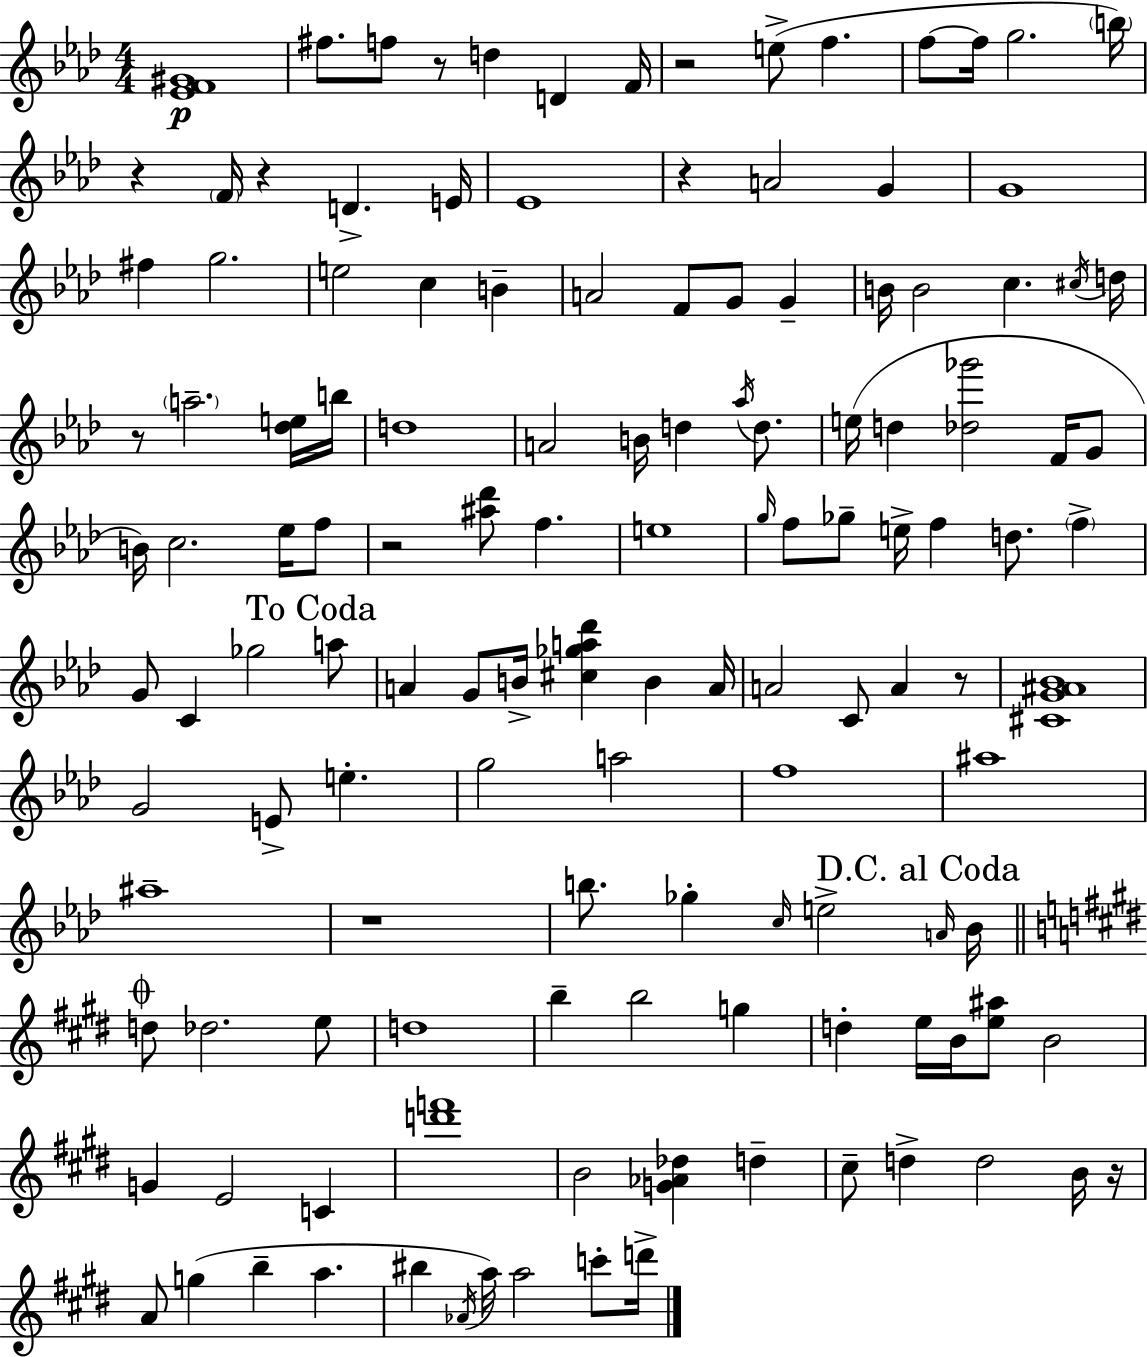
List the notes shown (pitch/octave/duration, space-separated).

[Eb4,F4,G#4]/w F#5/e. F5/e R/e D5/q D4/q F4/s R/h E5/e F5/q. F5/e F5/s G5/h. B5/s R/q F4/s R/q D4/q. E4/s Eb4/w R/q A4/h G4/q G4/w F#5/q G5/h. E5/h C5/q B4/q A4/h F4/e G4/e G4/q B4/s B4/h C5/q. {C#5/s} D5/s R/e A5/h. [Db5,E5]/s B5/s D5/w A4/h B4/s D5/q {Ab5/s} D5/e. E5/s D5/q [Db5,Gb6]/h F4/s G4/e B4/s C5/h. Eb5/s F5/e R/h [A#5,Db6]/e F5/q. E5/w {G5/s} F5/e Gb5/e E5/s F5/q D5/e. F5/q G4/e C4/q Gb5/h A5/e A4/q G4/e B4/s [C#5,Gb5,A5,Db6]/q B4/q A4/s A4/h C4/e A4/q R/e [C#4,G4,A#4,Bb4]/w G4/h E4/e E5/q. G5/h A5/h F5/w A#5/w A#5/w R/w B5/e. Gb5/q {C5/s} E5/h {A4/s} Bb4/s D5/e Db5/h. E5/e D5/w B5/q B5/h G5/q D5/q E5/s B4/s [E5,A#5]/e B4/h G4/q E4/h C4/q [D6,F6]/w B4/h [G4,Ab4,Db5]/q D5/q C#5/e D5/q D5/h B4/s R/s A4/e G5/q B5/q A5/q. B#5/q {Ab4/s} A5/s A5/h C6/e D6/s